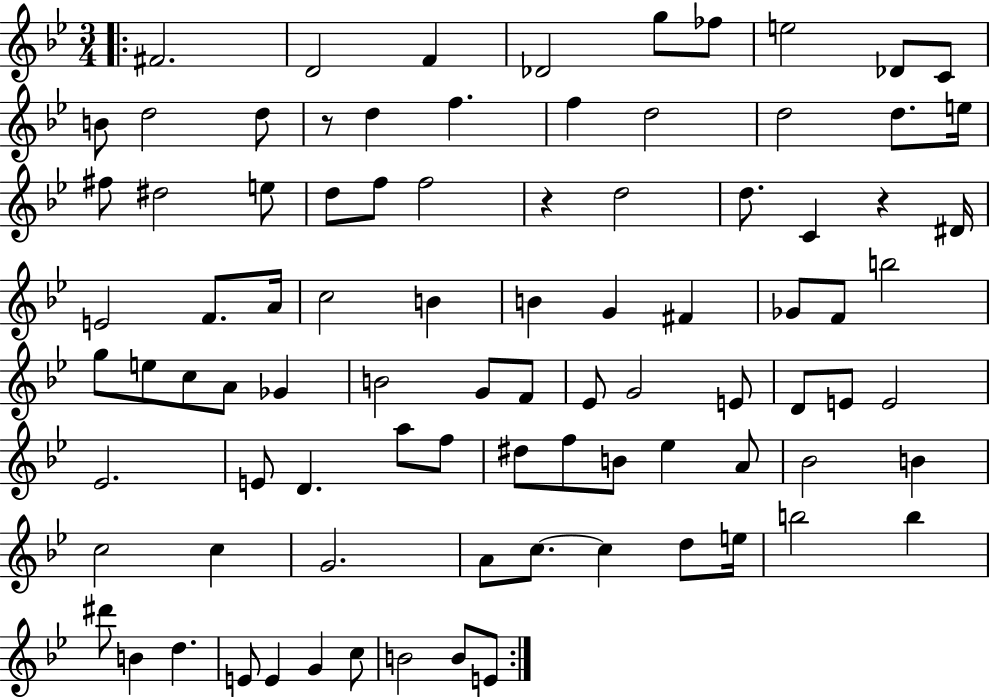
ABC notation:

X:1
T:
M:3/4
L:1/8
K:Bb
|: ^F6 | D4 F2 | _D4 g _f | =e4 _D C |
=B d4 d | z d2 f3 | f2 d4 | d4 d3/2 =e/2 |
^f ^d4 =e | d f f4 | z2 d4 | d3/2 C2 z2 ^D/2 |
=E4 F3/2 A/2 | c4 =B2 | =B2 G2 ^F2 | _G F =b4 |
g =e c A _G2 | =B4 G F | E G4 =E | D =E =E4 |
E6 | =E D3 a f | ^d f =B e2 A | B4 =B2 |
c4 c2 | G6 | A c3/2- c2 d =e/2 | =b4 =b2 |
^d' =B2 =d3 | =E =E2 G2 c | =B4 =B =E :|